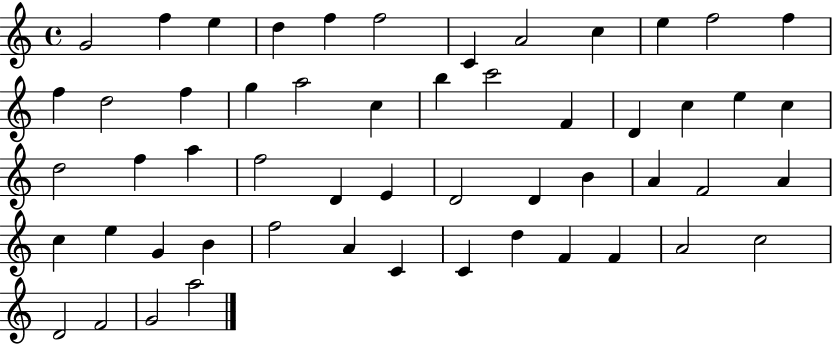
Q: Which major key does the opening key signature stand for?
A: C major